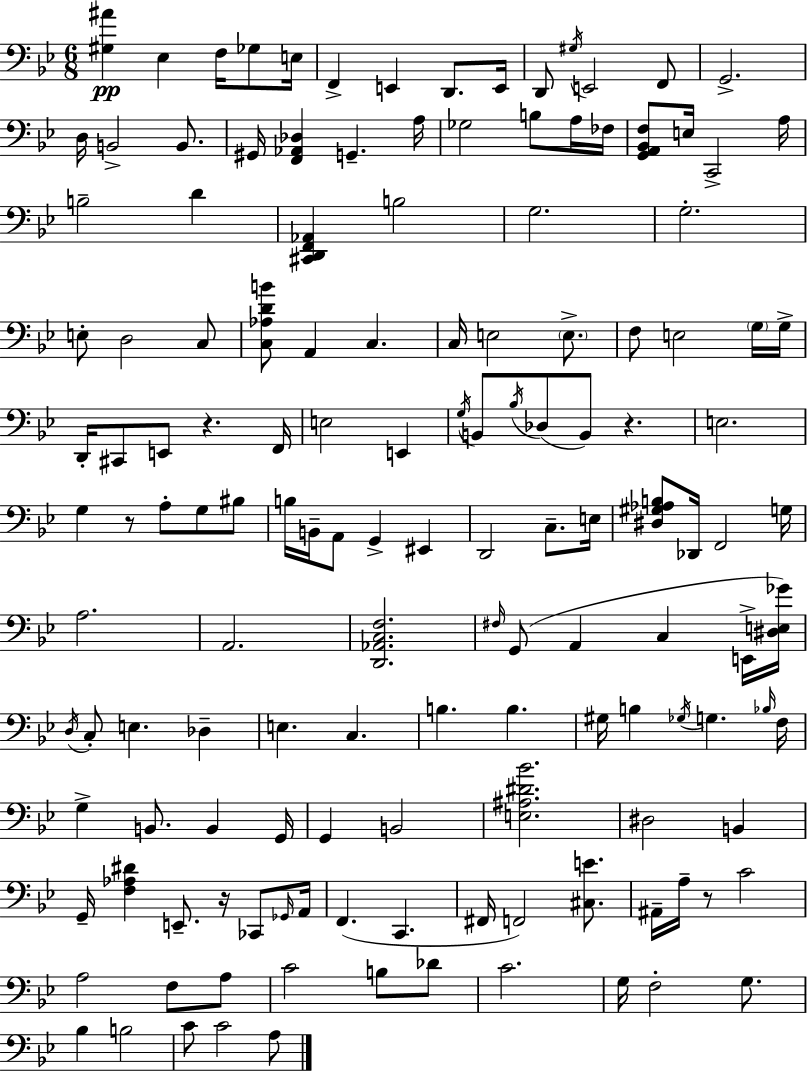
{
  \clef bass
  \numericTimeSignature
  \time 6/8
  \key bes \major
  <gis ais'>4\pp ees4 f16 ges8 e16 | f,4-> e,4 d,8. e,16 | d,8 \acciaccatura { gis16 } e,2 f,8 | g,2.-> | \break d16 b,2-> b,8. | gis,16 <f, aes, des>4 g,4.-- a16 | ges2 b8 a16 fes16 | <g, a, bes, f>8 e16 c,2-> a16 | \break b2-- d'4 | <cis, d, f, aes,>4 b2 | g2. | g2.-. | \break e8-. d2 c8 | <c aes d' b'>8 a,4 c4. | c16 e2 \parenthesize e8.-> | f8 e2 \parenthesize g16 g16-> | \break d,16-. cis,8 e,8 r4. f,16 | e2 e,4 | \acciaccatura { g16 } b,8 \acciaccatura { bes16 }( des8 b,8) r4. | e2. | \break g4 r8 a8-. g8 bis8 | b16 b,16-- a,8 g,4-> eis,4 | d,2 c8.-- e16 | <dis gis aes b>8 des,16 f,2 g16 | \break a2. | a,2. | <d, aes, c f>2. | \grace { fis16 }( g,8 a,4 c4 e,16-> <dis e ges'>16) | \break \acciaccatura { d16 } c8-. e4. des4-- | e4. c4. | b4. b4. | gis16 b4 \acciaccatura { ges16 } g4. \grace { bes16 } f16 | \break g4-> b,8. b,4 g,16 | g,4 b,2 | <e ais dis' bes'>2. | dis2 b,4 | \break g,16-- <f aes dis'>4 e,8.-- r16 ces,8 \grace { ges,16 } a,16 | f,4.( c,4. | fis,16 f,2) <cis e'>8. | ais,16-- a16-- r8 c'2 | \break a2 f8 a8 | c'2 b8 des'8 | c'2. | g16 f2-. g8. | \break bes4 b2 | c'8 c'2 a8 | \bar "|."
}